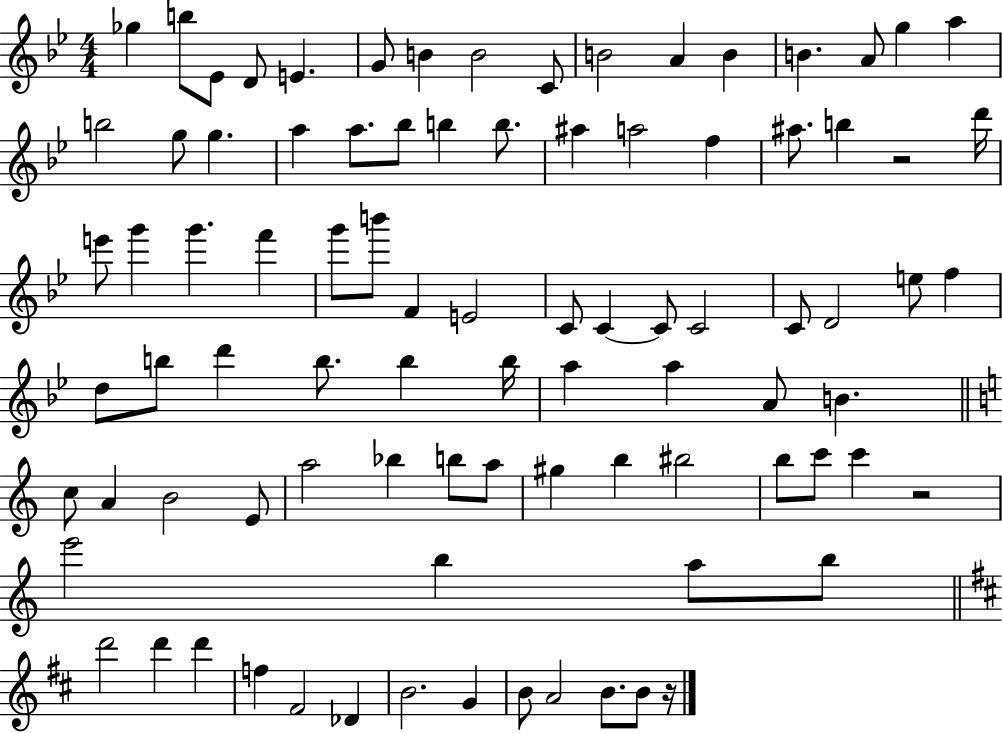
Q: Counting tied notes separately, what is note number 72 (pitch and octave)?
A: B5